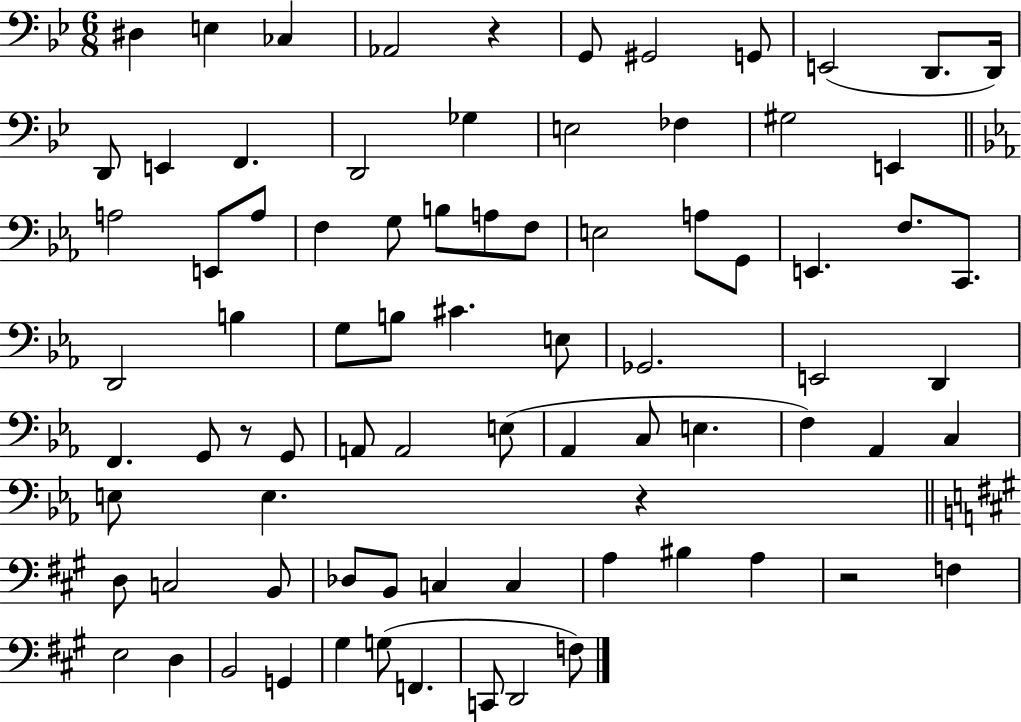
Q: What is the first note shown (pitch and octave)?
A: D#3